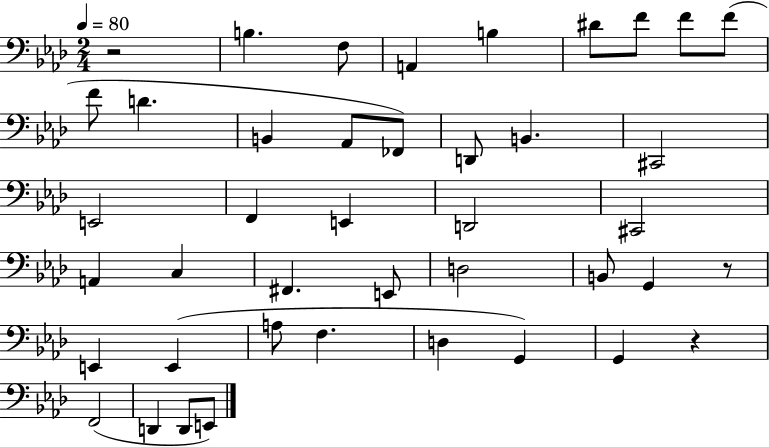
{
  \clef bass
  \numericTimeSignature
  \time 2/4
  \key aes \major
  \tempo 4 = 80
  r2 | b4. f8 | a,4 b4 | dis'8 f'8 f'8 f'8( | \break f'8 d'4. | b,4 aes,8 fes,8) | d,8 b,4. | cis,2 | \break e,2 | f,4 e,4 | d,2 | cis,2 | \break a,4 c4 | fis,4. e,8 | d2 | b,8 g,4 r8 | \break e,4 e,4( | a8 f4. | d4 g,4) | g,4 r4 | \break f,2( | d,4 d,8 e,8) | \bar "|."
}